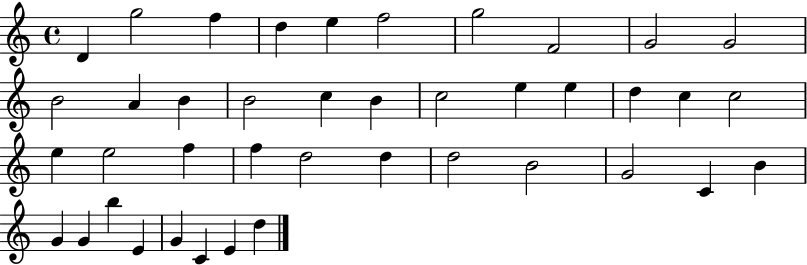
D4/q G5/h F5/q D5/q E5/q F5/h G5/h F4/h G4/h G4/h B4/h A4/q B4/q B4/h C5/q B4/q C5/h E5/q E5/q D5/q C5/q C5/h E5/q E5/h F5/q F5/q D5/h D5/q D5/h B4/h G4/h C4/q B4/q G4/q G4/q B5/q E4/q G4/q C4/q E4/q D5/q